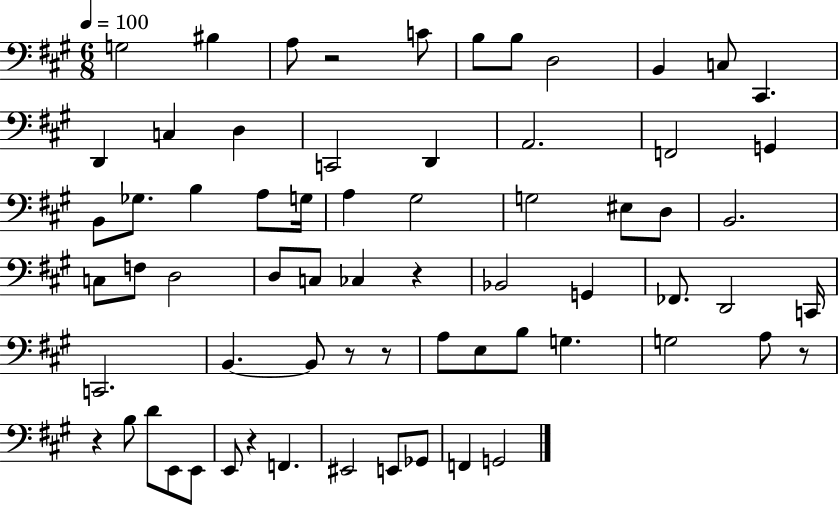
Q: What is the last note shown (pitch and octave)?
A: G2